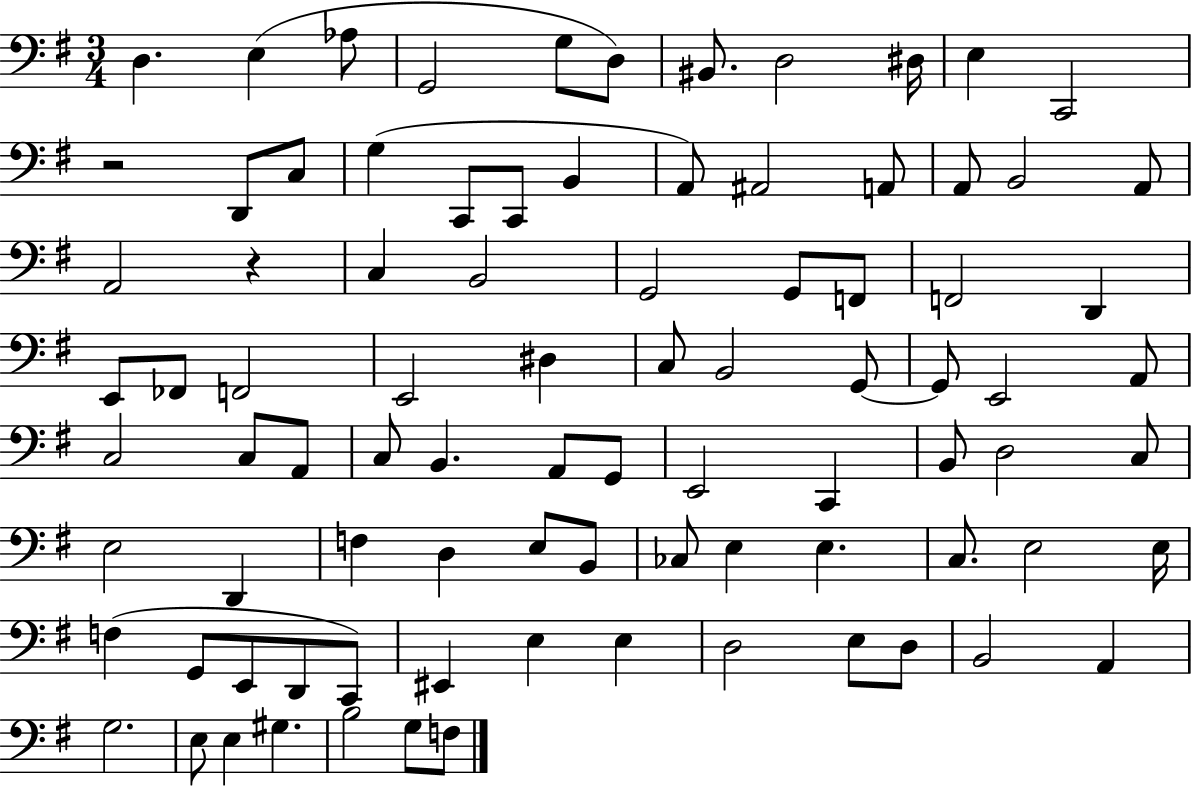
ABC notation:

X:1
T:
M:3/4
L:1/8
K:G clef=bass
D,3 (E,2 _A, | G,,4 G, D,) | ^B,,3/2 D,4 ^D,/2 | E,2 C,,4 |
z4 D,, C, | (G,2 C,, C,, B,,2 | A,,) ^A,,4 =A,, | A,, B,,4 A,, |
A,,4 z2 | C,2 B,,4 | G,,4 G,, =F,, | =F,,4 D,,2 |
E,, _F,, =F,,4 | E,,4 ^D,2 | C, B,,4 G,,- | G,, E,,4 A,, |
C,4 C, A,, | C, B,,3 A,, G,, | E,,4 C,,2 | B,, D,4 C, |
E,4 D,,2 | =F,2 D,2 E, B,, | _C, E,2 E,3 | C,3/2 E,4 E,/2 |
(=F,2 G,, E,, D,, C,,) | ^E,,2 =E,2 =E,2 | D,4 E, D, | B,,4 A,,2 |
G,6 | E, E,2 ^G,3 | B,4 G, =F, |]